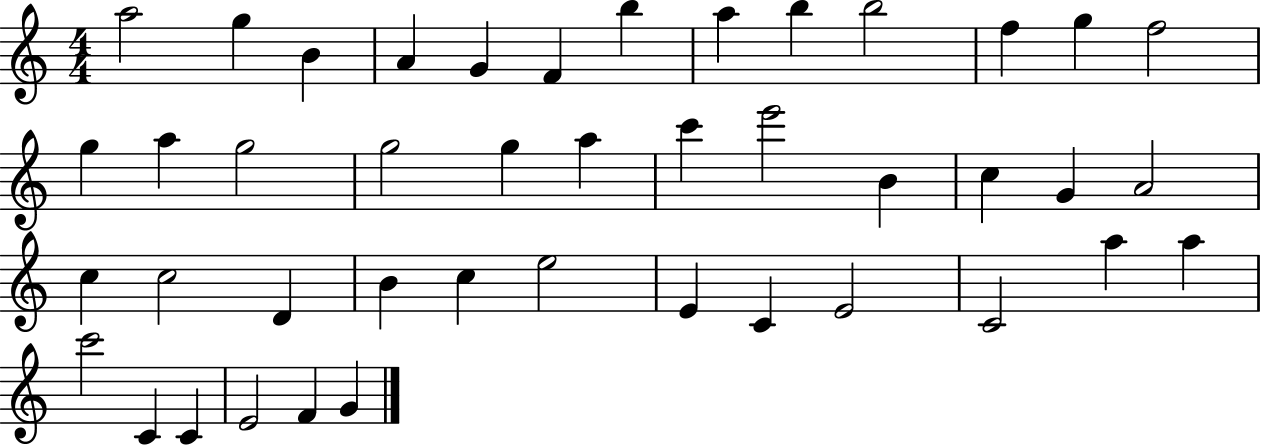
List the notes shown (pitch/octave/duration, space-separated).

A5/h G5/q B4/q A4/q G4/q F4/q B5/q A5/q B5/q B5/h F5/q G5/q F5/h G5/q A5/q G5/h G5/h G5/q A5/q C6/q E6/h B4/q C5/q G4/q A4/h C5/q C5/h D4/q B4/q C5/q E5/h E4/q C4/q E4/h C4/h A5/q A5/q C6/h C4/q C4/q E4/h F4/q G4/q